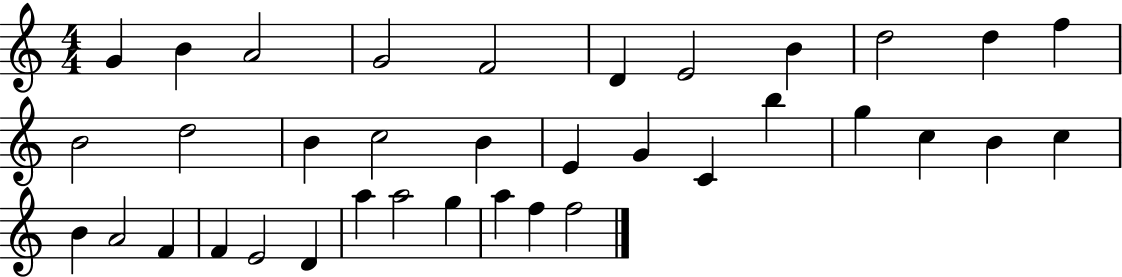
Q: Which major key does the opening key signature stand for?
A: C major